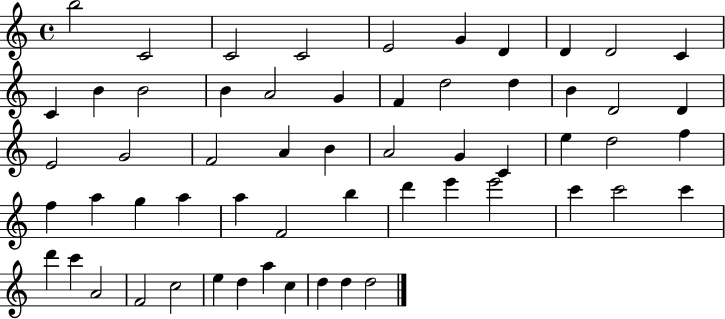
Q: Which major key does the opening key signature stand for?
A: C major